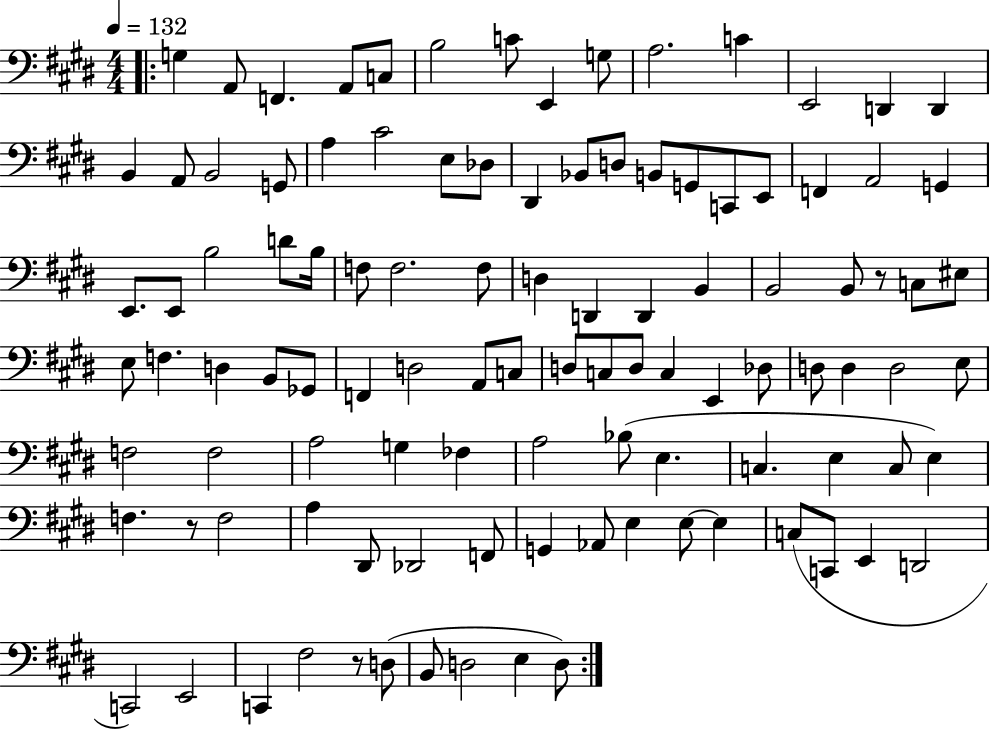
{
  \clef bass
  \numericTimeSignature
  \time 4/4
  \key e \major
  \tempo 4 = 132
  \repeat volta 2 { \bar ".|:" g4 a,8 f,4. a,8 c8 | b2 c'8 e,4 g8 | a2. c'4 | e,2 d,4 d,4 | \break b,4 a,8 b,2 g,8 | a4 cis'2 e8 des8 | dis,4 bes,8 d8 b,8 g,8 c,8 e,8 | f,4 a,2 g,4 | \break e,8. e,8 b2 d'8 b16 | f8 f2. f8 | d4 d,4 d,4 b,4 | b,2 b,8 r8 c8 eis8 | \break e8 f4. d4 b,8 ges,8 | f,4 d2 a,8 c8 | d8 c8 d8 c4 e,4 des8 | d8 d4 d2 e8 | \break f2 f2 | a2 g4 fes4 | a2 bes8( e4. | c4. e4 c8 e4) | \break f4. r8 f2 | a4 dis,8 des,2 f,8 | g,4 aes,8 e4 e8~ e4 | c8( c,8 e,4 d,2 | \break c,2) e,2 | c,4 fis2 r8 d8( | b,8 d2 e4 d8) | }
}